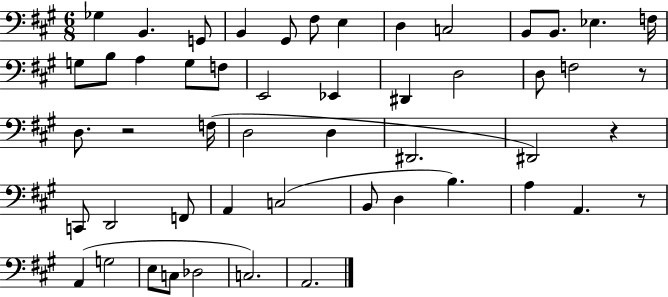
X:1
T:
M:6/8
L:1/8
K:A clef=bass
_G,2 B,,3 =G,, | B,,2 G,, F, E,2 | D,2 =C,4 | B,, B,,3/2 _E,3 =F,/2 |
=G, B, A,2 =G, =F, | E,,4 _E,,2 | ^D,,2 =D,4 | D, =F,4 z |
D,3/2 z4 (=F,/2 | D,4 D,2 | ^D,,6 | ^D,,4) z2 |
=C,, D,,4 =F,, | A,,2 (=C,4 | B,, D,2 B,3) | A,2 A,,3 z |
(A,,2 =G,4 | E, =C, _D,4 | =C,6) | A,,6 |]